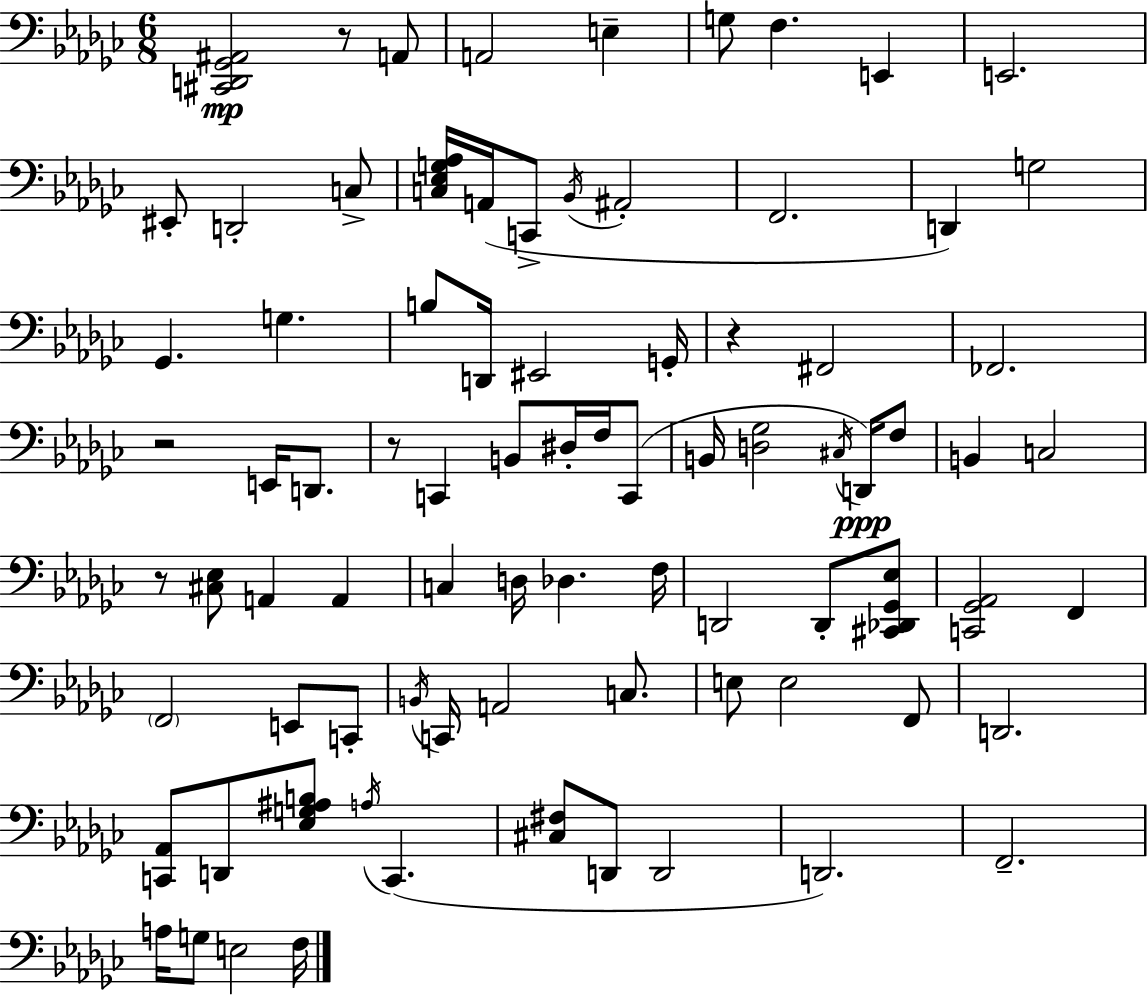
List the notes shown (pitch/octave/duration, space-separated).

[C#2,D2,Gb2,A#2]/h R/e A2/e A2/h E3/q G3/e F3/q. E2/q E2/h. E#2/e D2/h C3/e [C3,Eb3,G3,Ab3]/s A2/s C2/e {Bb2/s} A#2/h F2/h. D2/q G3/h Gb2/q. G3/q. B3/e D2/s E#2/h G2/s R/q F#2/h Fb2/h. R/h E2/s D2/e. R/e C2/q B2/e D#3/s F3/s C2/e B2/s [D3,Gb3]/h {C#3/s} D2/s F3/e B2/q C3/h R/e [C#3,Eb3]/e A2/q A2/q C3/q D3/s Db3/q. F3/s D2/h D2/e [C#2,Db2,Gb2,Eb3]/e [C2,Gb2,Ab2]/h F2/q F2/h E2/e C2/e {B2/s} C2/s A2/h C3/e. E3/e E3/h F2/e D2/h. [C2,Ab2]/e D2/e [Eb3,G3,A#3,B3]/e {A3/s} C2/q. [C#3,F#3]/e D2/e D2/h D2/h. F2/h. A3/s G3/e E3/h F3/s